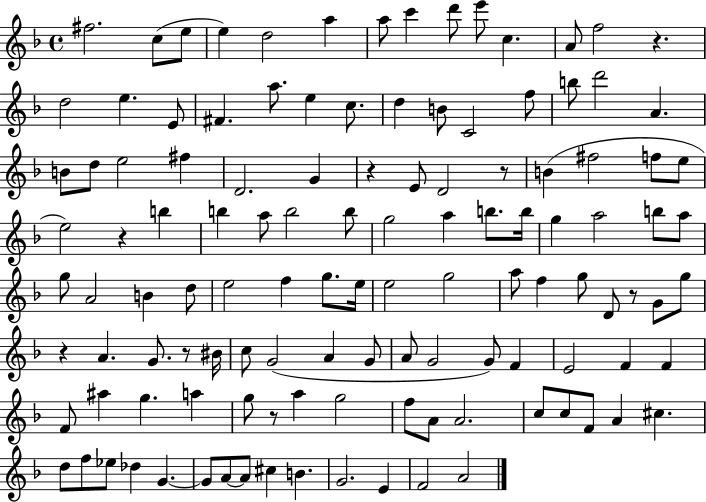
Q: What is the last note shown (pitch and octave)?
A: A4